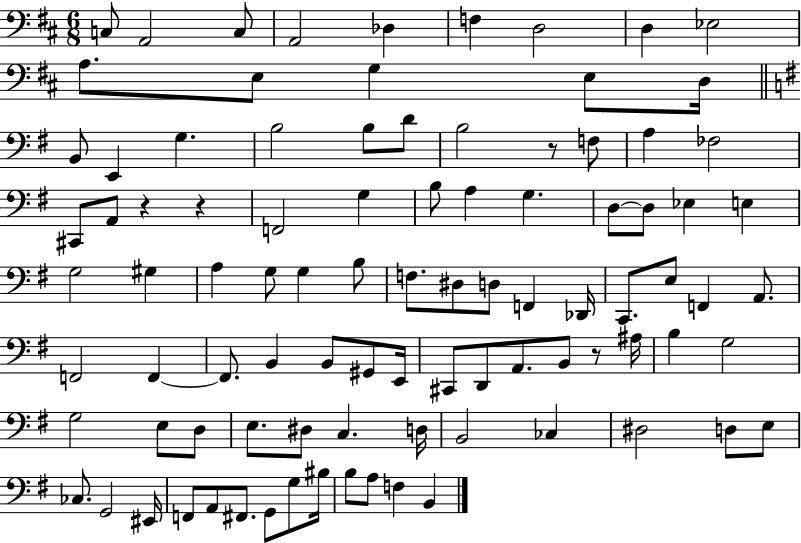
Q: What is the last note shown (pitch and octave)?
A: B2